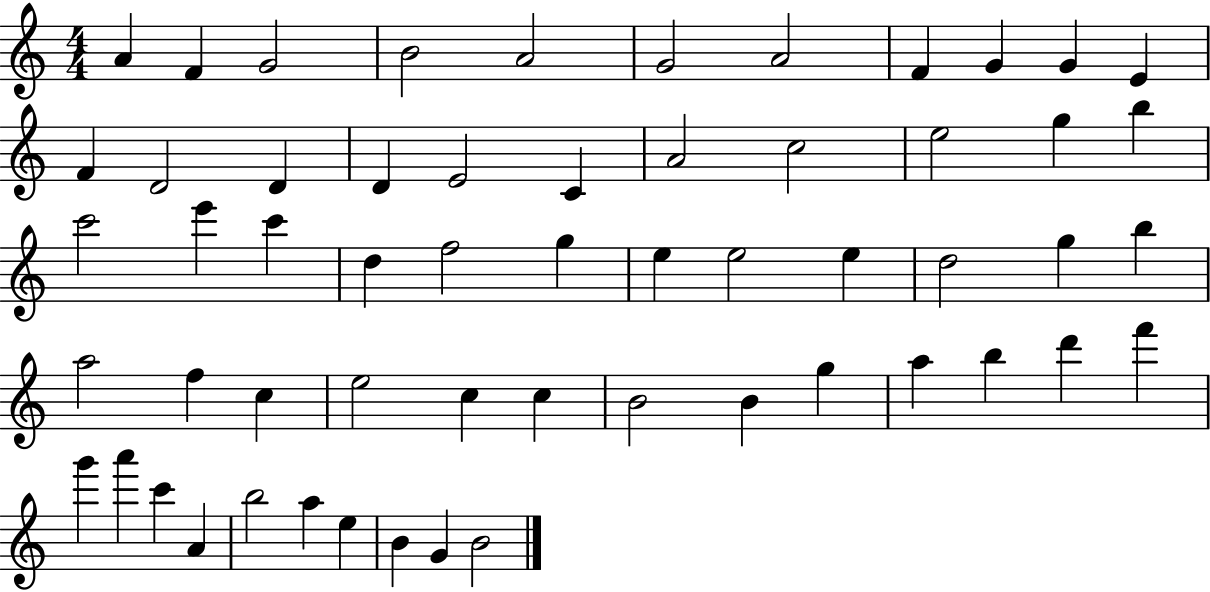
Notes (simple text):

A4/q F4/q G4/h B4/h A4/h G4/h A4/h F4/q G4/q G4/q E4/q F4/q D4/h D4/q D4/q E4/h C4/q A4/h C5/h E5/h G5/q B5/q C6/h E6/q C6/q D5/q F5/h G5/q E5/q E5/h E5/q D5/h G5/q B5/q A5/h F5/q C5/q E5/h C5/q C5/q B4/h B4/q G5/q A5/q B5/q D6/q F6/q G6/q A6/q C6/q A4/q B5/h A5/q E5/q B4/q G4/q B4/h